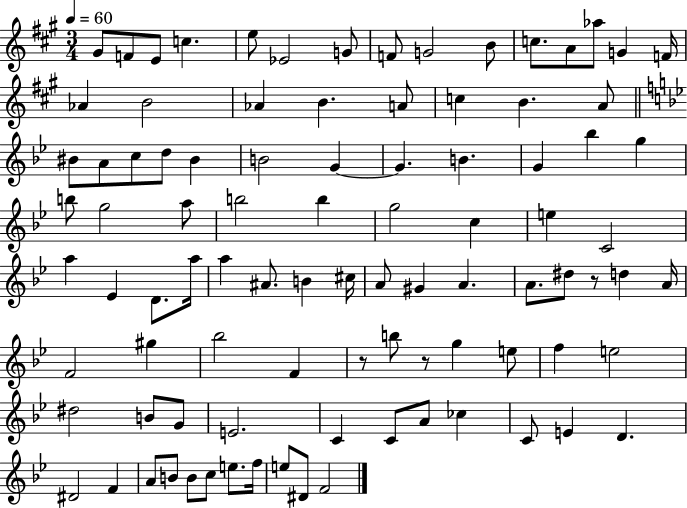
G#4/e F4/e E4/e C5/q. E5/e Eb4/h G4/e F4/e G4/h B4/e C5/e. A4/e Ab5/e G4/q F4/s Ab4/q B4/h Ab4/q B4/q. A4/e C5/q B4/q. A4/e B#4/e A4/e C5/e D5/e B#4/q B4/h G4/q G4/q. B4/q. G4/q Bb5/q G5/q B5/e G5/h A5/e B5/h B5/q G5/h C5/q E5/q C4/h A5/q Eb4/q D4/e. A5/s A5/q A#4/e. B4/q C#5/s A4/e G#4/q A4/q. A4/e. D#5/e R/e D5/q A4/s F4/h G#5/q Bb5/h F4/q R/e B5/e R/e G5/q E5/e F5/q E5/h D#5/h B4/e G4/e E4/h. C4/q C4/e A4/e Cb5/q C4/e E4/q D4/q. D#4/h F4/q A4/e B4/e B4/e C5/e E5/e. F5/s E5/e D#4/e F4/h